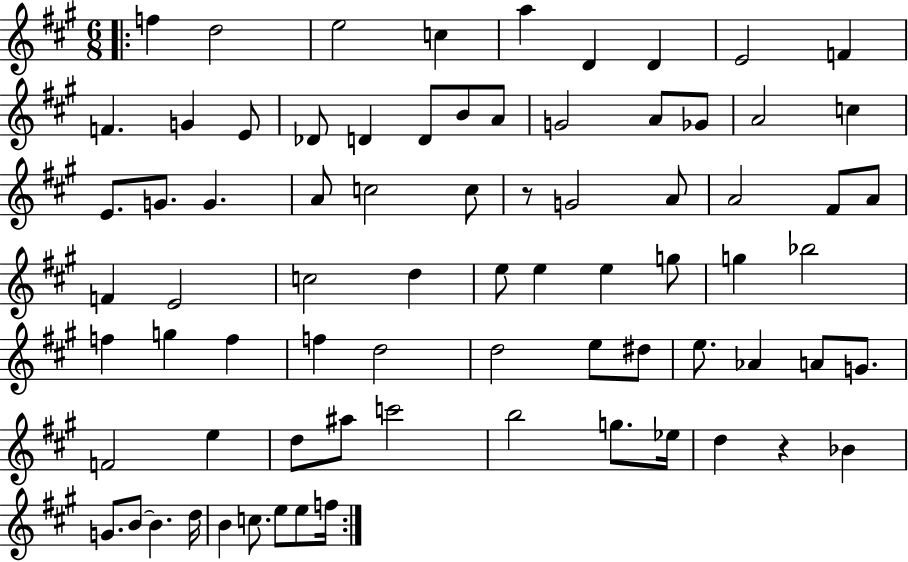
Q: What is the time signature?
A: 6/8